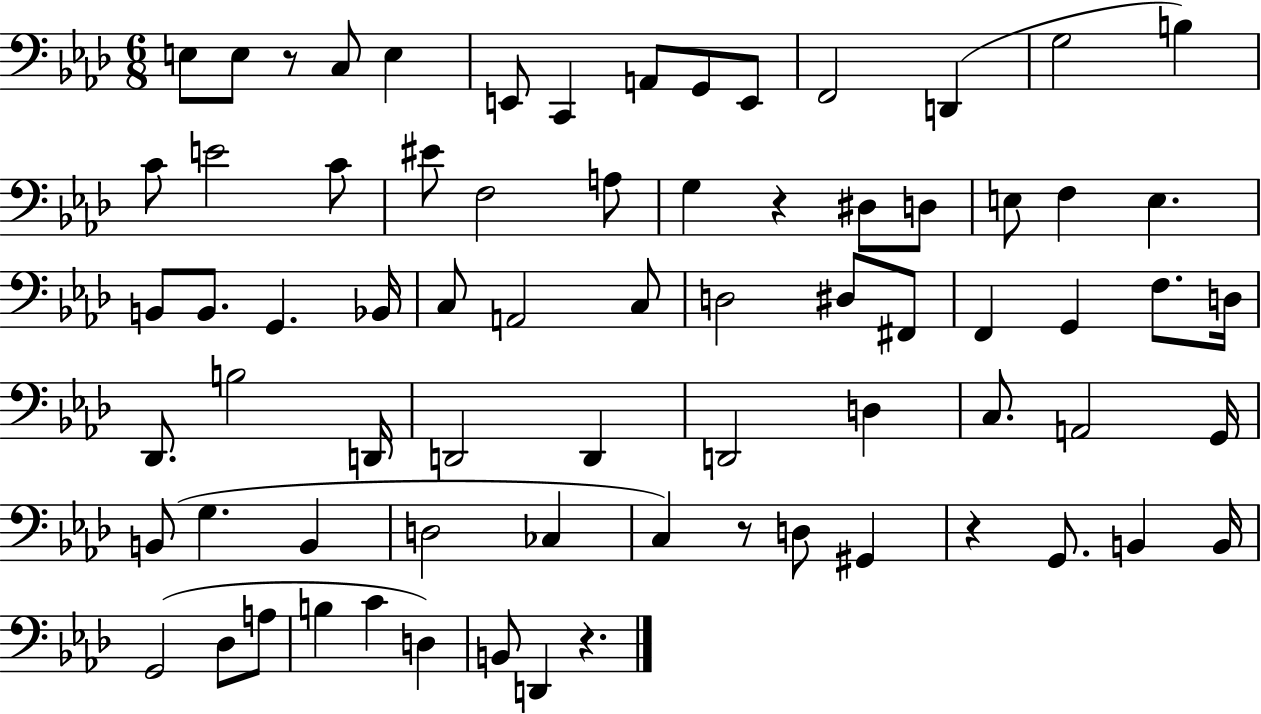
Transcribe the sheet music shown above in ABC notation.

X:1
T:
M:6/8
L:1/8
K:Ab clef=bass
=E, =E, z C, =E,2 | =E,, C,,2 =A,, G,, =E,, | F,,4 (=D,,2 | G,4 =B,2) |
C =E4 C | ^E F,4 =A, | G,2 z2 ^D, =D, | =E, F,2 =E,3 |
=B,, =B,,3/2 G,,3 _B,,/2 | C, =A,,4 C, | =D,4 ^D, ^F,, | F,,2 G,,2 F,3/2 =D,/2 |
D,,3/2 =B,4 =D,,/2 | =D,,4 =D,,2 | =D,,4 =D,2 | C,3/2 =A,,4 G,,/2 |
(=B,, G,3 =B,,2 | =D,4 _C,2 | C,2) z =D, ^G,,2 | z2 G,,3/2 =B,,2 =B,,/2 |
(G,,4 D, =A, | =B,2 C2 =D,2) | =B,, =D,,2 z3 |]